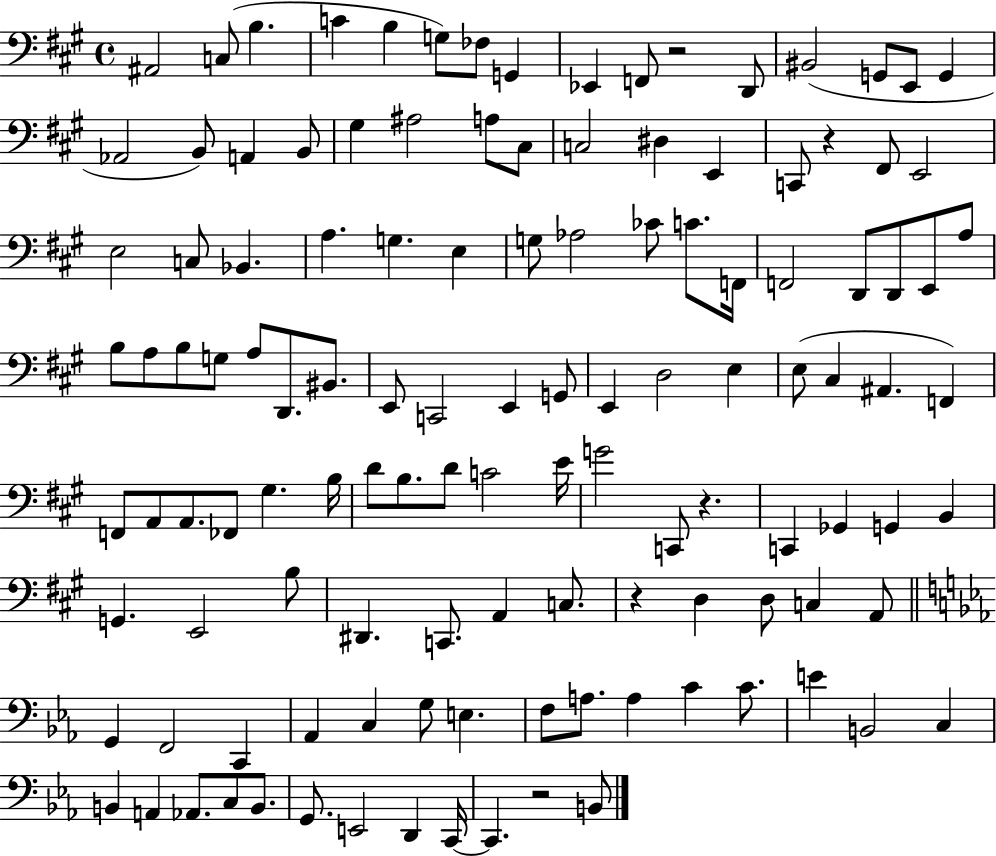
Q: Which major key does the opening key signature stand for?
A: A major